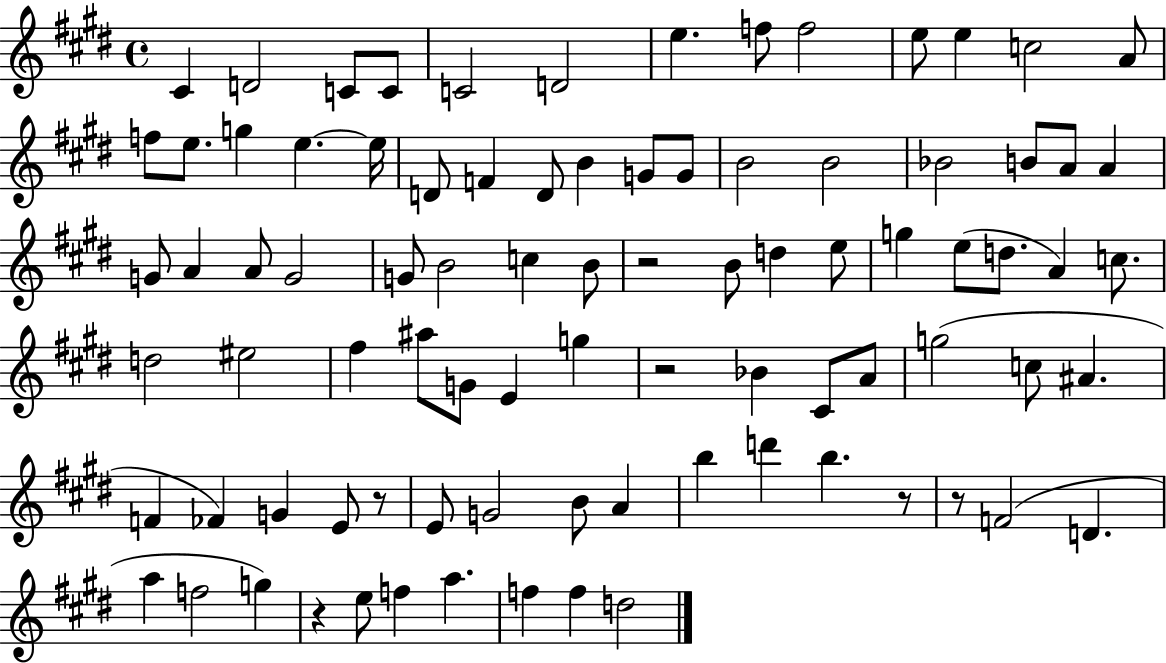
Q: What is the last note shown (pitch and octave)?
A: D5